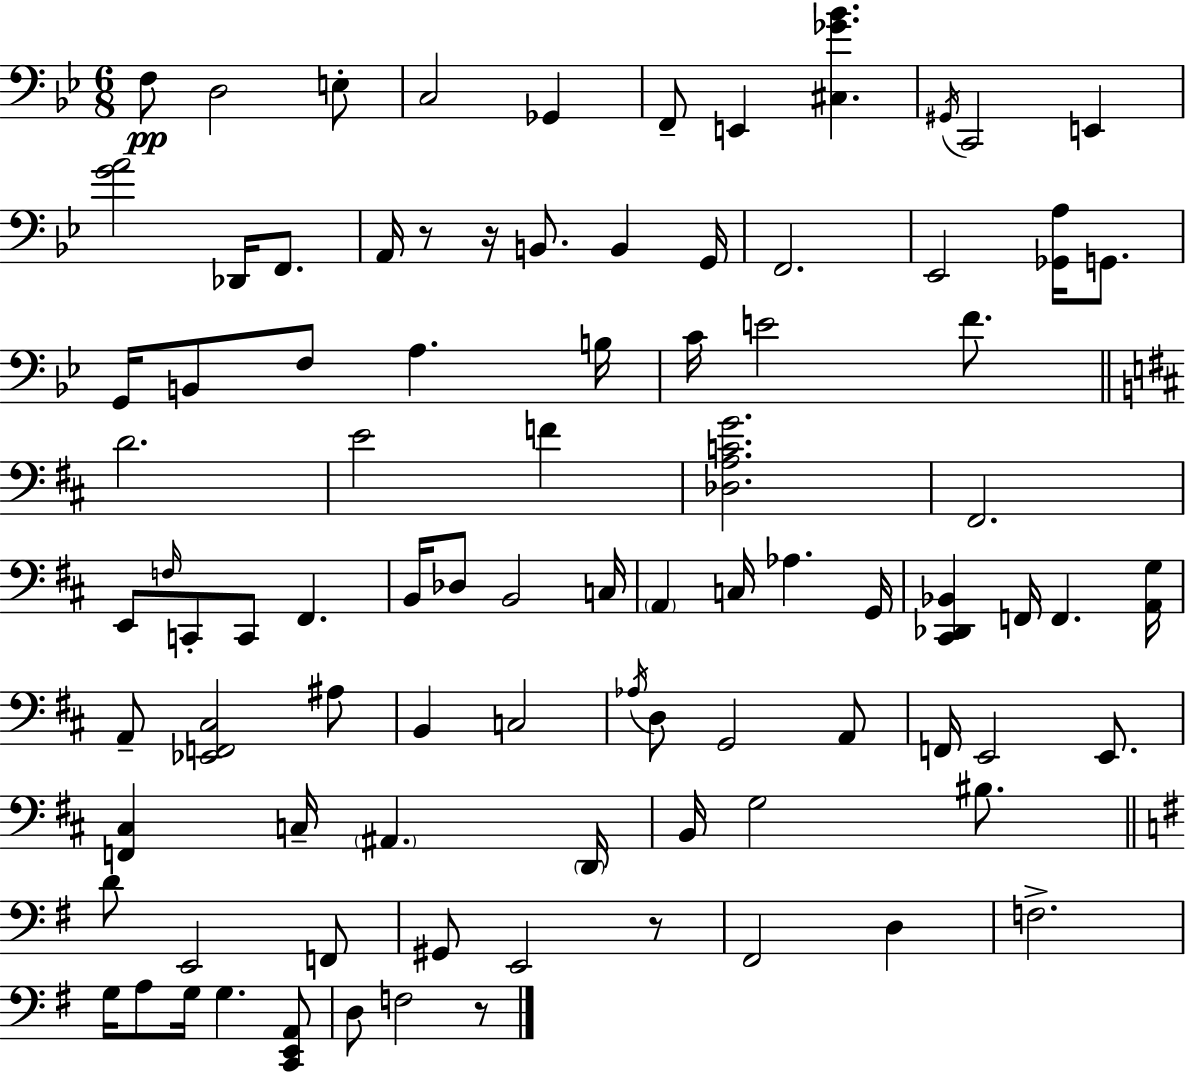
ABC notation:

X:1
T:
M:6/8
L:1/8
K:Gm clef=bass
!pp!F, D,4 .=E, | C,4 _G,,2 | !tenuto!F,, =E,,2 [^C,_GB]3 | {/^G,,/2} C,,4 =E,,2 |
[GA]4 _D,,/2 F,,3/2 | A,,/2 z z/2 =B,,3/2 =B,,2 G,,/2 | F,,6 | E,,4 [_G,,A,]/2 =G,,3/2 |
G,,/2 =B,, F, A,3 =B,/2 | C/2 =E4 F3/2 ||
K:Bm clef=bass
D6 | E4 =F2 | [_D,A,=CG]6 | F,,6 |
E,, {=F,/2} .=C,, =C,, ^F,,3 | B,,/2 _D, B,,4 =C,/2 | A,,2 =C,/2 _A,3 G,,/2 | [C,,_D,,_B,,]2 =F,,/2 =F,,3 [A,,G,]/2 |
!tenuto!A,, [_E,,=F,,C,]4 ^A, | B,,2 =C,4 | {/_A,/2} D, G,,4 =A,, | =F,,/2 E,,4 E,,3/2 |
[=F,,C,]2 !tenuto!=C,/2 ^A,,3 D,,/2 | B,,/2 G,4 ^B,3/2 ||
K:G clef=bass
D E,,4 =F,, | ^G,, E,,4 z | F,,4 D,2 | !accent!=F,6 |
G,/2 A, G,/2 G,3 [C,,E,,A,,] | D, =F,4 z |]